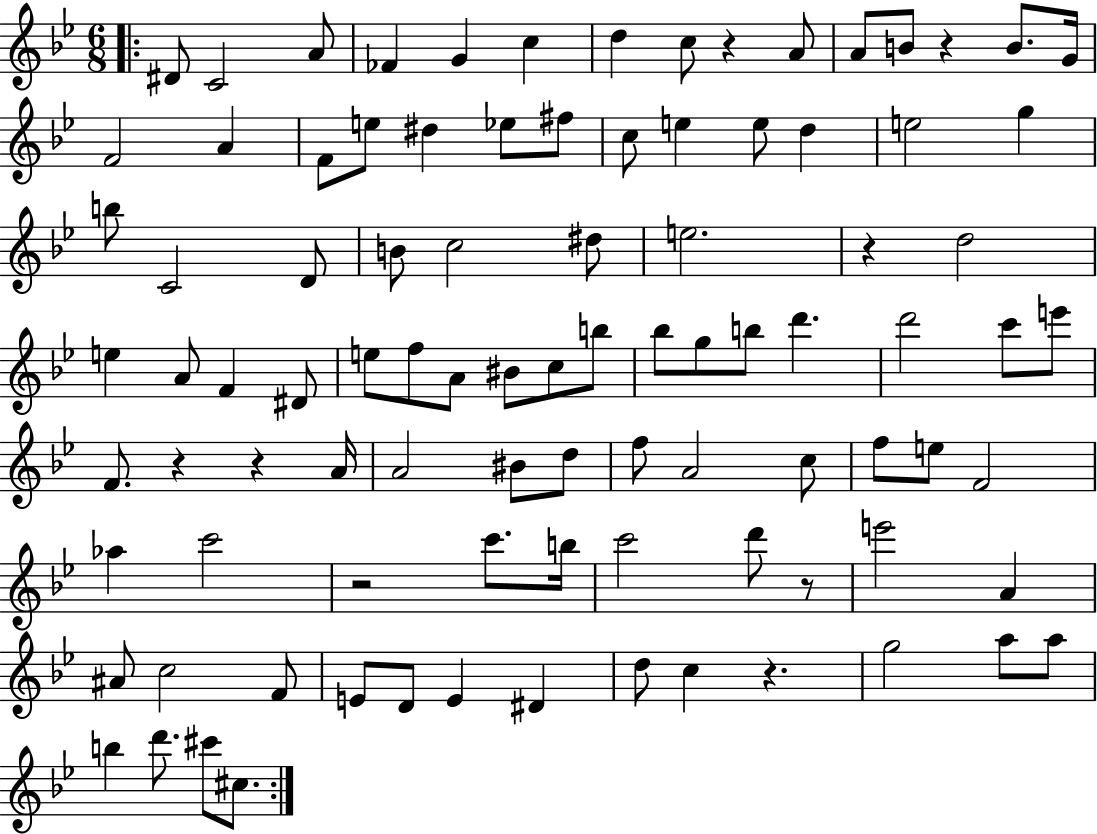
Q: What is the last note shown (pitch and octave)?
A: C#5